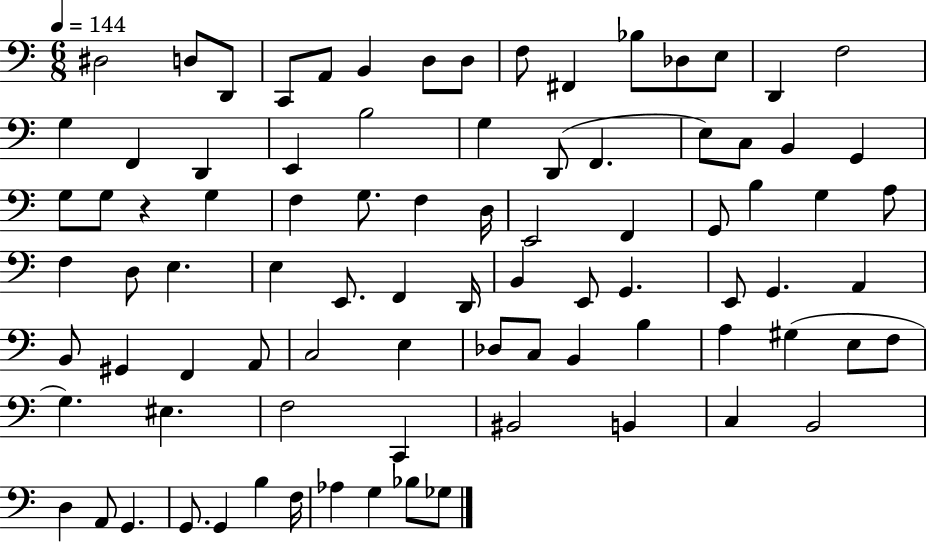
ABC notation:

X:1
T:
M:6/8
L:1/8
Q:1/4=144
K:C clef=bass
^D,4 =D, =D,, | C,, A,, B,,2 D, D, | F, ^F,,2 _B, _D, E, | D,,2 F,4 |
G,2 F,,2 D,,2 | E,,2 B,4 | G,2 (D,, F,,3 | E,) C, B,,2 G,,2 |
G, G, z2 G,2 | F,2 G,3/2 F,2 D,/2 | E,,4 F,,2 | G,, B,2 G,2 A, |
F,2 D, E,3 | E,2 E,,3/2 F,,2 D,,/2 | B,,2 E,, G,,3 | E,, G,,3 A,,2 |
B,, ^G,,2 F,,2 A,, | C,4 E,2 | _D, C, B,,2 B,2 | A,2 (^G,2 E, F, |
G,3) ^E,3 | F,4 C,,2 | ^B,,4 =B,,2 | C,2 B,,4 |
D,2 A,, G,,3 | G,,3/2 G,,2 B,2 F,/2 | _A,2 G,2 _B, _G, |]